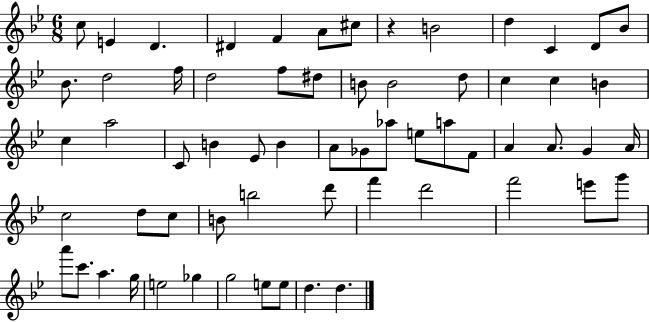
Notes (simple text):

C5/e E4/q D4/q. D#4/q F4/q A4/e C#5/e R/q B4/h D5/q C4/q D4/e Bb4/e Bb4/e. D5/h F5/s D5/h F5/e D#5/e B4/e B4/h D5/e C5/q C5/q B4/q C5/q A5/h C4/e B4/q Eb4/e B4/q A4/e Gb4/e Ab5/e E5/e A5/e F4/e A4/q A4/e. G4/q A4/s C5/h D5/e C5/e B4/e B5/h D6/e F6/q D6/h F6/h E6/e G6/e A6/e C6/e. A5/q. G5/s E5/h Gb5/q G5/h E5/e E5/e D5/q. D5/q.